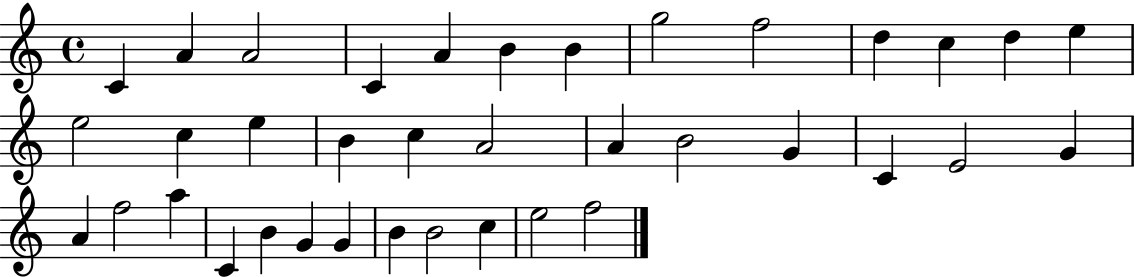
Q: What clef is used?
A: treble